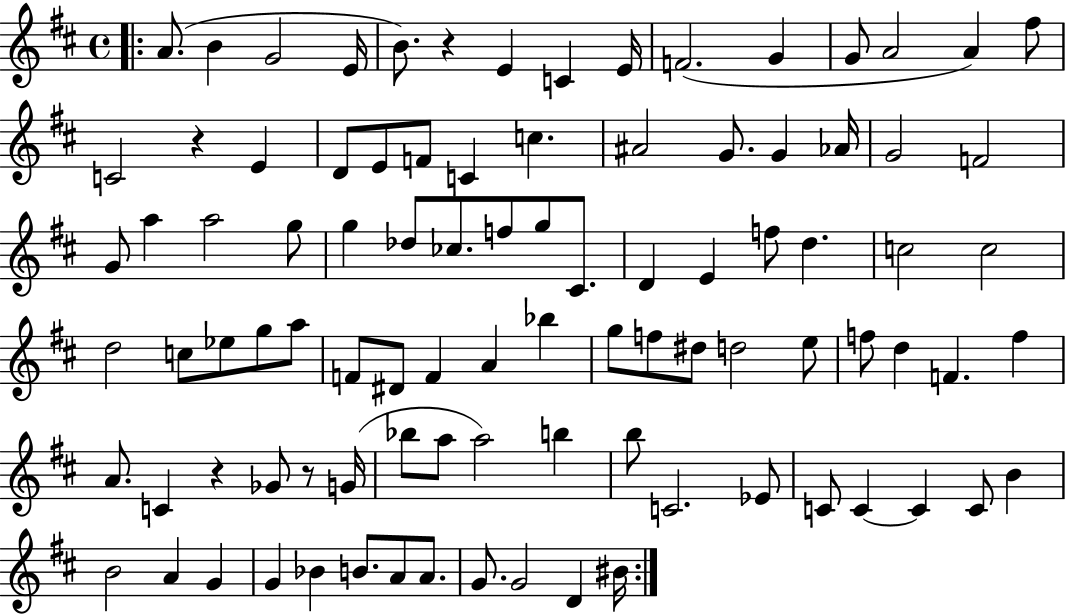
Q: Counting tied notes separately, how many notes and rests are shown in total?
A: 94